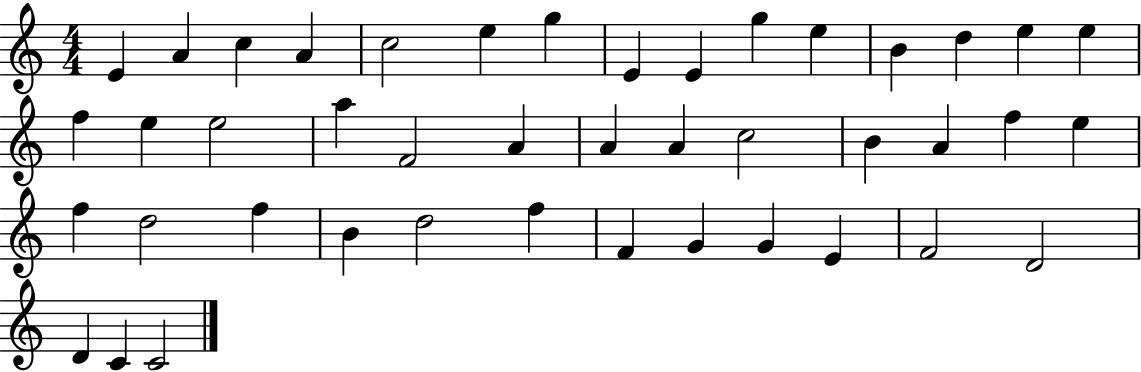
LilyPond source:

{
  \clef treble
  \numericTimeSignature
  \time 4/4
  \key c \major
  e'4 a'4 c''4 a'4 | c''2 e''4 g''4 | e'4 e'4 g''4 e''4 | b'4 d''4 e''4 e''4 | \break f''4 e''4 e''2 | a''4 f'2 a'4 | a'4 a'4 c''2 | b'4 a'4 f''4 e''4 | \break f''4 d''2 f''4 | b'4 d''2 f''4 | f'4 g'4 g'4 e'4 | f'2 d'2 | \break d'4 c'4 c'2 | \bar "|."
}